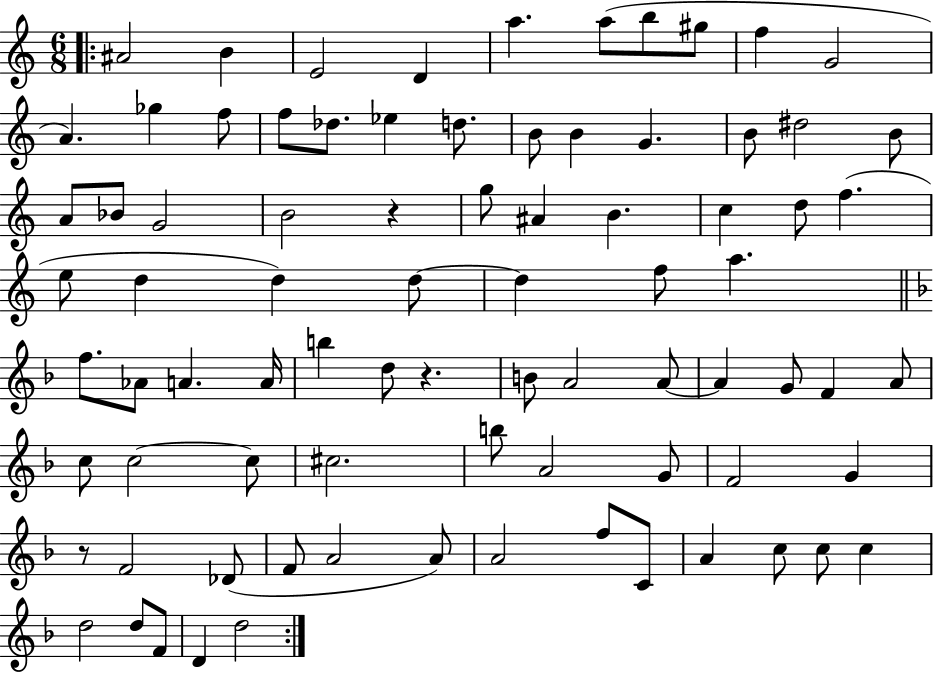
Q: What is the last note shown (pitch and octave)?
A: D5